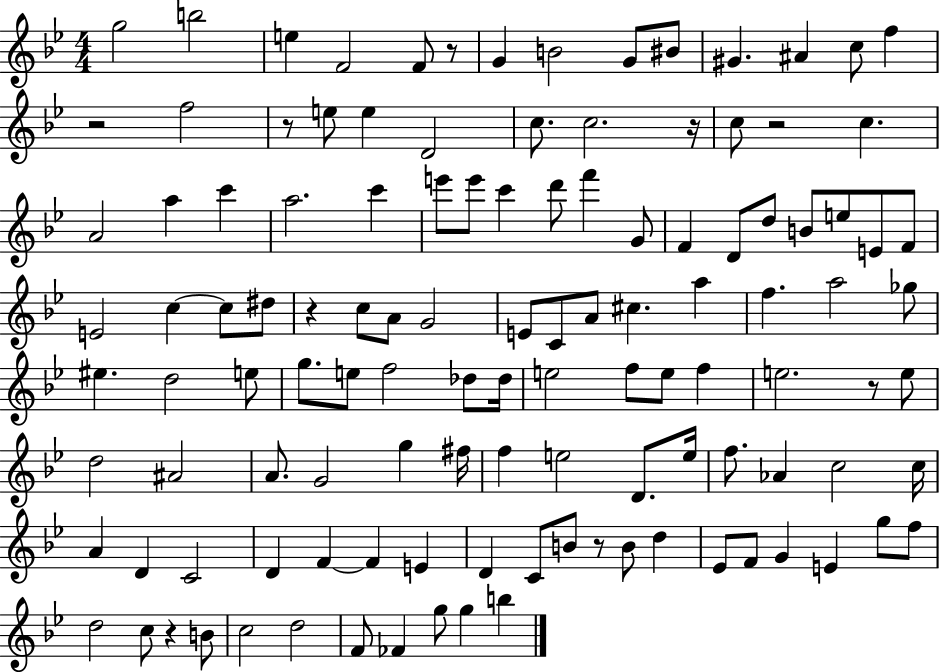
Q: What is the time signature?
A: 4/4